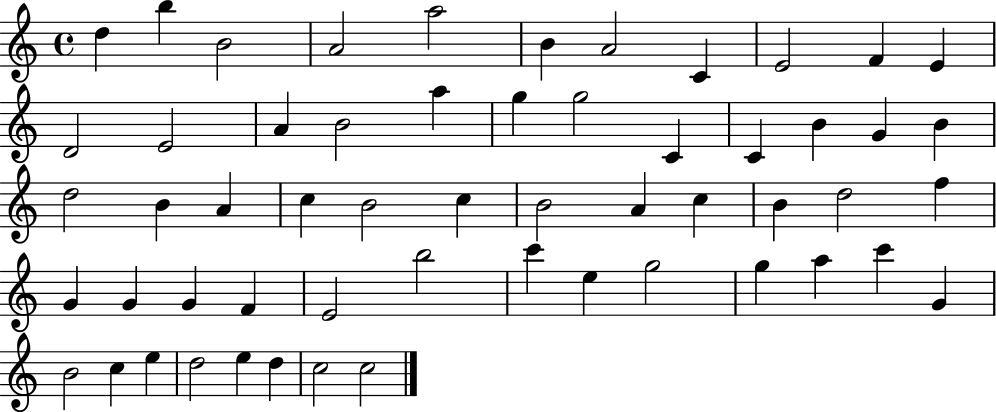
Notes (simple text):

D5/q B5/q B4/h A4/h A5/h B4/q A4/h C4/q E4/h F4/q E4/q D4/h E4/h A4/q B4/h A5/q G5/q G5/h C4/q C4/q B4/q G4/q B4/q D5/h B4/q A4/q C5/q B4/h C5/q B4/h A4/q C5/q B4/q D5/h F5/q G4/q G4/q G4/q F4/q E4/h B5/h C6/q E5/q G5/h G5/q A5/q C6/q G4/q B4/h C5/q E5/q D5/h E5/q D5/q C5/h C5/h